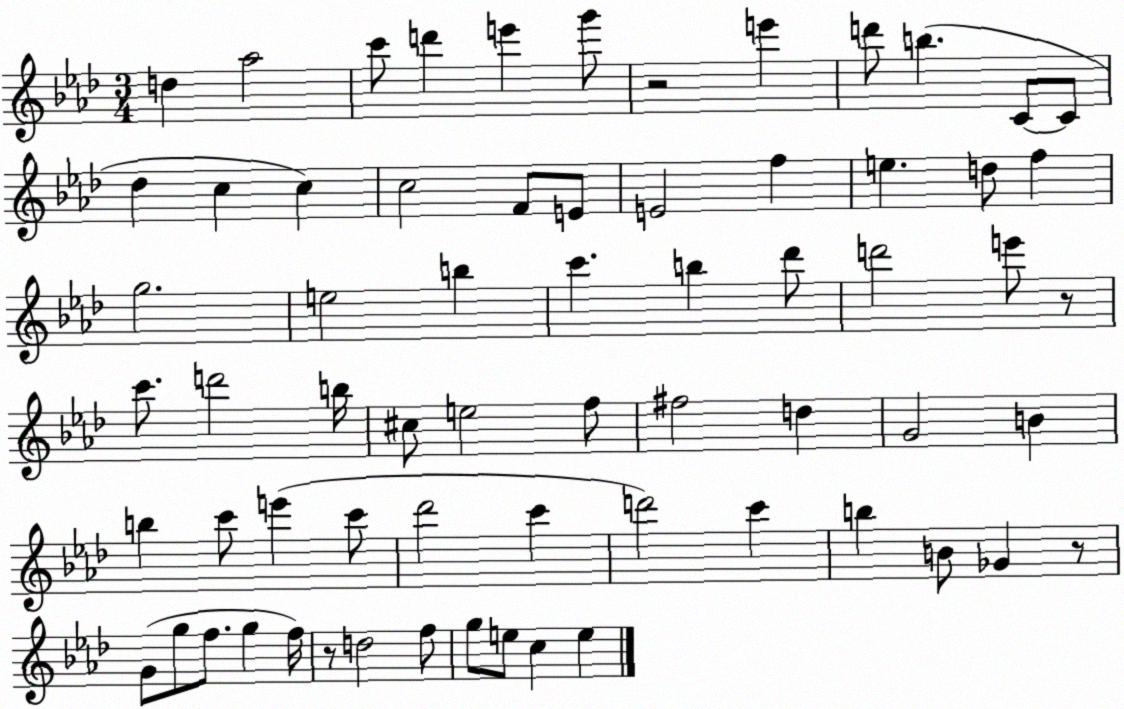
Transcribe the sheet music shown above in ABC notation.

X:1
T:
M:3/4
L:1/8
K:Ab
=d2 a4 | c' =d'2 =e'2 g' | z4 =e'2 | =d' (=b3 C- C |
d2 c2 c2) | c4 F =E | =E4 f2 | =e3 =d f2 |
g6 | =e4 =b2 | c'3 =b2 d' | =d'4 =e' z |
c'3/2 =d'4 =b/2 | ^c =e4 f | ^f4 =d2 | G4 =B2 |
=b2 c' (=e'2 c' | d'4 c'2 | =d'4) c'2 | =b2 =B _G2 z |
(G g f3/2 g2 f/2) | z =d4 f | g =e c2 =e2 |]